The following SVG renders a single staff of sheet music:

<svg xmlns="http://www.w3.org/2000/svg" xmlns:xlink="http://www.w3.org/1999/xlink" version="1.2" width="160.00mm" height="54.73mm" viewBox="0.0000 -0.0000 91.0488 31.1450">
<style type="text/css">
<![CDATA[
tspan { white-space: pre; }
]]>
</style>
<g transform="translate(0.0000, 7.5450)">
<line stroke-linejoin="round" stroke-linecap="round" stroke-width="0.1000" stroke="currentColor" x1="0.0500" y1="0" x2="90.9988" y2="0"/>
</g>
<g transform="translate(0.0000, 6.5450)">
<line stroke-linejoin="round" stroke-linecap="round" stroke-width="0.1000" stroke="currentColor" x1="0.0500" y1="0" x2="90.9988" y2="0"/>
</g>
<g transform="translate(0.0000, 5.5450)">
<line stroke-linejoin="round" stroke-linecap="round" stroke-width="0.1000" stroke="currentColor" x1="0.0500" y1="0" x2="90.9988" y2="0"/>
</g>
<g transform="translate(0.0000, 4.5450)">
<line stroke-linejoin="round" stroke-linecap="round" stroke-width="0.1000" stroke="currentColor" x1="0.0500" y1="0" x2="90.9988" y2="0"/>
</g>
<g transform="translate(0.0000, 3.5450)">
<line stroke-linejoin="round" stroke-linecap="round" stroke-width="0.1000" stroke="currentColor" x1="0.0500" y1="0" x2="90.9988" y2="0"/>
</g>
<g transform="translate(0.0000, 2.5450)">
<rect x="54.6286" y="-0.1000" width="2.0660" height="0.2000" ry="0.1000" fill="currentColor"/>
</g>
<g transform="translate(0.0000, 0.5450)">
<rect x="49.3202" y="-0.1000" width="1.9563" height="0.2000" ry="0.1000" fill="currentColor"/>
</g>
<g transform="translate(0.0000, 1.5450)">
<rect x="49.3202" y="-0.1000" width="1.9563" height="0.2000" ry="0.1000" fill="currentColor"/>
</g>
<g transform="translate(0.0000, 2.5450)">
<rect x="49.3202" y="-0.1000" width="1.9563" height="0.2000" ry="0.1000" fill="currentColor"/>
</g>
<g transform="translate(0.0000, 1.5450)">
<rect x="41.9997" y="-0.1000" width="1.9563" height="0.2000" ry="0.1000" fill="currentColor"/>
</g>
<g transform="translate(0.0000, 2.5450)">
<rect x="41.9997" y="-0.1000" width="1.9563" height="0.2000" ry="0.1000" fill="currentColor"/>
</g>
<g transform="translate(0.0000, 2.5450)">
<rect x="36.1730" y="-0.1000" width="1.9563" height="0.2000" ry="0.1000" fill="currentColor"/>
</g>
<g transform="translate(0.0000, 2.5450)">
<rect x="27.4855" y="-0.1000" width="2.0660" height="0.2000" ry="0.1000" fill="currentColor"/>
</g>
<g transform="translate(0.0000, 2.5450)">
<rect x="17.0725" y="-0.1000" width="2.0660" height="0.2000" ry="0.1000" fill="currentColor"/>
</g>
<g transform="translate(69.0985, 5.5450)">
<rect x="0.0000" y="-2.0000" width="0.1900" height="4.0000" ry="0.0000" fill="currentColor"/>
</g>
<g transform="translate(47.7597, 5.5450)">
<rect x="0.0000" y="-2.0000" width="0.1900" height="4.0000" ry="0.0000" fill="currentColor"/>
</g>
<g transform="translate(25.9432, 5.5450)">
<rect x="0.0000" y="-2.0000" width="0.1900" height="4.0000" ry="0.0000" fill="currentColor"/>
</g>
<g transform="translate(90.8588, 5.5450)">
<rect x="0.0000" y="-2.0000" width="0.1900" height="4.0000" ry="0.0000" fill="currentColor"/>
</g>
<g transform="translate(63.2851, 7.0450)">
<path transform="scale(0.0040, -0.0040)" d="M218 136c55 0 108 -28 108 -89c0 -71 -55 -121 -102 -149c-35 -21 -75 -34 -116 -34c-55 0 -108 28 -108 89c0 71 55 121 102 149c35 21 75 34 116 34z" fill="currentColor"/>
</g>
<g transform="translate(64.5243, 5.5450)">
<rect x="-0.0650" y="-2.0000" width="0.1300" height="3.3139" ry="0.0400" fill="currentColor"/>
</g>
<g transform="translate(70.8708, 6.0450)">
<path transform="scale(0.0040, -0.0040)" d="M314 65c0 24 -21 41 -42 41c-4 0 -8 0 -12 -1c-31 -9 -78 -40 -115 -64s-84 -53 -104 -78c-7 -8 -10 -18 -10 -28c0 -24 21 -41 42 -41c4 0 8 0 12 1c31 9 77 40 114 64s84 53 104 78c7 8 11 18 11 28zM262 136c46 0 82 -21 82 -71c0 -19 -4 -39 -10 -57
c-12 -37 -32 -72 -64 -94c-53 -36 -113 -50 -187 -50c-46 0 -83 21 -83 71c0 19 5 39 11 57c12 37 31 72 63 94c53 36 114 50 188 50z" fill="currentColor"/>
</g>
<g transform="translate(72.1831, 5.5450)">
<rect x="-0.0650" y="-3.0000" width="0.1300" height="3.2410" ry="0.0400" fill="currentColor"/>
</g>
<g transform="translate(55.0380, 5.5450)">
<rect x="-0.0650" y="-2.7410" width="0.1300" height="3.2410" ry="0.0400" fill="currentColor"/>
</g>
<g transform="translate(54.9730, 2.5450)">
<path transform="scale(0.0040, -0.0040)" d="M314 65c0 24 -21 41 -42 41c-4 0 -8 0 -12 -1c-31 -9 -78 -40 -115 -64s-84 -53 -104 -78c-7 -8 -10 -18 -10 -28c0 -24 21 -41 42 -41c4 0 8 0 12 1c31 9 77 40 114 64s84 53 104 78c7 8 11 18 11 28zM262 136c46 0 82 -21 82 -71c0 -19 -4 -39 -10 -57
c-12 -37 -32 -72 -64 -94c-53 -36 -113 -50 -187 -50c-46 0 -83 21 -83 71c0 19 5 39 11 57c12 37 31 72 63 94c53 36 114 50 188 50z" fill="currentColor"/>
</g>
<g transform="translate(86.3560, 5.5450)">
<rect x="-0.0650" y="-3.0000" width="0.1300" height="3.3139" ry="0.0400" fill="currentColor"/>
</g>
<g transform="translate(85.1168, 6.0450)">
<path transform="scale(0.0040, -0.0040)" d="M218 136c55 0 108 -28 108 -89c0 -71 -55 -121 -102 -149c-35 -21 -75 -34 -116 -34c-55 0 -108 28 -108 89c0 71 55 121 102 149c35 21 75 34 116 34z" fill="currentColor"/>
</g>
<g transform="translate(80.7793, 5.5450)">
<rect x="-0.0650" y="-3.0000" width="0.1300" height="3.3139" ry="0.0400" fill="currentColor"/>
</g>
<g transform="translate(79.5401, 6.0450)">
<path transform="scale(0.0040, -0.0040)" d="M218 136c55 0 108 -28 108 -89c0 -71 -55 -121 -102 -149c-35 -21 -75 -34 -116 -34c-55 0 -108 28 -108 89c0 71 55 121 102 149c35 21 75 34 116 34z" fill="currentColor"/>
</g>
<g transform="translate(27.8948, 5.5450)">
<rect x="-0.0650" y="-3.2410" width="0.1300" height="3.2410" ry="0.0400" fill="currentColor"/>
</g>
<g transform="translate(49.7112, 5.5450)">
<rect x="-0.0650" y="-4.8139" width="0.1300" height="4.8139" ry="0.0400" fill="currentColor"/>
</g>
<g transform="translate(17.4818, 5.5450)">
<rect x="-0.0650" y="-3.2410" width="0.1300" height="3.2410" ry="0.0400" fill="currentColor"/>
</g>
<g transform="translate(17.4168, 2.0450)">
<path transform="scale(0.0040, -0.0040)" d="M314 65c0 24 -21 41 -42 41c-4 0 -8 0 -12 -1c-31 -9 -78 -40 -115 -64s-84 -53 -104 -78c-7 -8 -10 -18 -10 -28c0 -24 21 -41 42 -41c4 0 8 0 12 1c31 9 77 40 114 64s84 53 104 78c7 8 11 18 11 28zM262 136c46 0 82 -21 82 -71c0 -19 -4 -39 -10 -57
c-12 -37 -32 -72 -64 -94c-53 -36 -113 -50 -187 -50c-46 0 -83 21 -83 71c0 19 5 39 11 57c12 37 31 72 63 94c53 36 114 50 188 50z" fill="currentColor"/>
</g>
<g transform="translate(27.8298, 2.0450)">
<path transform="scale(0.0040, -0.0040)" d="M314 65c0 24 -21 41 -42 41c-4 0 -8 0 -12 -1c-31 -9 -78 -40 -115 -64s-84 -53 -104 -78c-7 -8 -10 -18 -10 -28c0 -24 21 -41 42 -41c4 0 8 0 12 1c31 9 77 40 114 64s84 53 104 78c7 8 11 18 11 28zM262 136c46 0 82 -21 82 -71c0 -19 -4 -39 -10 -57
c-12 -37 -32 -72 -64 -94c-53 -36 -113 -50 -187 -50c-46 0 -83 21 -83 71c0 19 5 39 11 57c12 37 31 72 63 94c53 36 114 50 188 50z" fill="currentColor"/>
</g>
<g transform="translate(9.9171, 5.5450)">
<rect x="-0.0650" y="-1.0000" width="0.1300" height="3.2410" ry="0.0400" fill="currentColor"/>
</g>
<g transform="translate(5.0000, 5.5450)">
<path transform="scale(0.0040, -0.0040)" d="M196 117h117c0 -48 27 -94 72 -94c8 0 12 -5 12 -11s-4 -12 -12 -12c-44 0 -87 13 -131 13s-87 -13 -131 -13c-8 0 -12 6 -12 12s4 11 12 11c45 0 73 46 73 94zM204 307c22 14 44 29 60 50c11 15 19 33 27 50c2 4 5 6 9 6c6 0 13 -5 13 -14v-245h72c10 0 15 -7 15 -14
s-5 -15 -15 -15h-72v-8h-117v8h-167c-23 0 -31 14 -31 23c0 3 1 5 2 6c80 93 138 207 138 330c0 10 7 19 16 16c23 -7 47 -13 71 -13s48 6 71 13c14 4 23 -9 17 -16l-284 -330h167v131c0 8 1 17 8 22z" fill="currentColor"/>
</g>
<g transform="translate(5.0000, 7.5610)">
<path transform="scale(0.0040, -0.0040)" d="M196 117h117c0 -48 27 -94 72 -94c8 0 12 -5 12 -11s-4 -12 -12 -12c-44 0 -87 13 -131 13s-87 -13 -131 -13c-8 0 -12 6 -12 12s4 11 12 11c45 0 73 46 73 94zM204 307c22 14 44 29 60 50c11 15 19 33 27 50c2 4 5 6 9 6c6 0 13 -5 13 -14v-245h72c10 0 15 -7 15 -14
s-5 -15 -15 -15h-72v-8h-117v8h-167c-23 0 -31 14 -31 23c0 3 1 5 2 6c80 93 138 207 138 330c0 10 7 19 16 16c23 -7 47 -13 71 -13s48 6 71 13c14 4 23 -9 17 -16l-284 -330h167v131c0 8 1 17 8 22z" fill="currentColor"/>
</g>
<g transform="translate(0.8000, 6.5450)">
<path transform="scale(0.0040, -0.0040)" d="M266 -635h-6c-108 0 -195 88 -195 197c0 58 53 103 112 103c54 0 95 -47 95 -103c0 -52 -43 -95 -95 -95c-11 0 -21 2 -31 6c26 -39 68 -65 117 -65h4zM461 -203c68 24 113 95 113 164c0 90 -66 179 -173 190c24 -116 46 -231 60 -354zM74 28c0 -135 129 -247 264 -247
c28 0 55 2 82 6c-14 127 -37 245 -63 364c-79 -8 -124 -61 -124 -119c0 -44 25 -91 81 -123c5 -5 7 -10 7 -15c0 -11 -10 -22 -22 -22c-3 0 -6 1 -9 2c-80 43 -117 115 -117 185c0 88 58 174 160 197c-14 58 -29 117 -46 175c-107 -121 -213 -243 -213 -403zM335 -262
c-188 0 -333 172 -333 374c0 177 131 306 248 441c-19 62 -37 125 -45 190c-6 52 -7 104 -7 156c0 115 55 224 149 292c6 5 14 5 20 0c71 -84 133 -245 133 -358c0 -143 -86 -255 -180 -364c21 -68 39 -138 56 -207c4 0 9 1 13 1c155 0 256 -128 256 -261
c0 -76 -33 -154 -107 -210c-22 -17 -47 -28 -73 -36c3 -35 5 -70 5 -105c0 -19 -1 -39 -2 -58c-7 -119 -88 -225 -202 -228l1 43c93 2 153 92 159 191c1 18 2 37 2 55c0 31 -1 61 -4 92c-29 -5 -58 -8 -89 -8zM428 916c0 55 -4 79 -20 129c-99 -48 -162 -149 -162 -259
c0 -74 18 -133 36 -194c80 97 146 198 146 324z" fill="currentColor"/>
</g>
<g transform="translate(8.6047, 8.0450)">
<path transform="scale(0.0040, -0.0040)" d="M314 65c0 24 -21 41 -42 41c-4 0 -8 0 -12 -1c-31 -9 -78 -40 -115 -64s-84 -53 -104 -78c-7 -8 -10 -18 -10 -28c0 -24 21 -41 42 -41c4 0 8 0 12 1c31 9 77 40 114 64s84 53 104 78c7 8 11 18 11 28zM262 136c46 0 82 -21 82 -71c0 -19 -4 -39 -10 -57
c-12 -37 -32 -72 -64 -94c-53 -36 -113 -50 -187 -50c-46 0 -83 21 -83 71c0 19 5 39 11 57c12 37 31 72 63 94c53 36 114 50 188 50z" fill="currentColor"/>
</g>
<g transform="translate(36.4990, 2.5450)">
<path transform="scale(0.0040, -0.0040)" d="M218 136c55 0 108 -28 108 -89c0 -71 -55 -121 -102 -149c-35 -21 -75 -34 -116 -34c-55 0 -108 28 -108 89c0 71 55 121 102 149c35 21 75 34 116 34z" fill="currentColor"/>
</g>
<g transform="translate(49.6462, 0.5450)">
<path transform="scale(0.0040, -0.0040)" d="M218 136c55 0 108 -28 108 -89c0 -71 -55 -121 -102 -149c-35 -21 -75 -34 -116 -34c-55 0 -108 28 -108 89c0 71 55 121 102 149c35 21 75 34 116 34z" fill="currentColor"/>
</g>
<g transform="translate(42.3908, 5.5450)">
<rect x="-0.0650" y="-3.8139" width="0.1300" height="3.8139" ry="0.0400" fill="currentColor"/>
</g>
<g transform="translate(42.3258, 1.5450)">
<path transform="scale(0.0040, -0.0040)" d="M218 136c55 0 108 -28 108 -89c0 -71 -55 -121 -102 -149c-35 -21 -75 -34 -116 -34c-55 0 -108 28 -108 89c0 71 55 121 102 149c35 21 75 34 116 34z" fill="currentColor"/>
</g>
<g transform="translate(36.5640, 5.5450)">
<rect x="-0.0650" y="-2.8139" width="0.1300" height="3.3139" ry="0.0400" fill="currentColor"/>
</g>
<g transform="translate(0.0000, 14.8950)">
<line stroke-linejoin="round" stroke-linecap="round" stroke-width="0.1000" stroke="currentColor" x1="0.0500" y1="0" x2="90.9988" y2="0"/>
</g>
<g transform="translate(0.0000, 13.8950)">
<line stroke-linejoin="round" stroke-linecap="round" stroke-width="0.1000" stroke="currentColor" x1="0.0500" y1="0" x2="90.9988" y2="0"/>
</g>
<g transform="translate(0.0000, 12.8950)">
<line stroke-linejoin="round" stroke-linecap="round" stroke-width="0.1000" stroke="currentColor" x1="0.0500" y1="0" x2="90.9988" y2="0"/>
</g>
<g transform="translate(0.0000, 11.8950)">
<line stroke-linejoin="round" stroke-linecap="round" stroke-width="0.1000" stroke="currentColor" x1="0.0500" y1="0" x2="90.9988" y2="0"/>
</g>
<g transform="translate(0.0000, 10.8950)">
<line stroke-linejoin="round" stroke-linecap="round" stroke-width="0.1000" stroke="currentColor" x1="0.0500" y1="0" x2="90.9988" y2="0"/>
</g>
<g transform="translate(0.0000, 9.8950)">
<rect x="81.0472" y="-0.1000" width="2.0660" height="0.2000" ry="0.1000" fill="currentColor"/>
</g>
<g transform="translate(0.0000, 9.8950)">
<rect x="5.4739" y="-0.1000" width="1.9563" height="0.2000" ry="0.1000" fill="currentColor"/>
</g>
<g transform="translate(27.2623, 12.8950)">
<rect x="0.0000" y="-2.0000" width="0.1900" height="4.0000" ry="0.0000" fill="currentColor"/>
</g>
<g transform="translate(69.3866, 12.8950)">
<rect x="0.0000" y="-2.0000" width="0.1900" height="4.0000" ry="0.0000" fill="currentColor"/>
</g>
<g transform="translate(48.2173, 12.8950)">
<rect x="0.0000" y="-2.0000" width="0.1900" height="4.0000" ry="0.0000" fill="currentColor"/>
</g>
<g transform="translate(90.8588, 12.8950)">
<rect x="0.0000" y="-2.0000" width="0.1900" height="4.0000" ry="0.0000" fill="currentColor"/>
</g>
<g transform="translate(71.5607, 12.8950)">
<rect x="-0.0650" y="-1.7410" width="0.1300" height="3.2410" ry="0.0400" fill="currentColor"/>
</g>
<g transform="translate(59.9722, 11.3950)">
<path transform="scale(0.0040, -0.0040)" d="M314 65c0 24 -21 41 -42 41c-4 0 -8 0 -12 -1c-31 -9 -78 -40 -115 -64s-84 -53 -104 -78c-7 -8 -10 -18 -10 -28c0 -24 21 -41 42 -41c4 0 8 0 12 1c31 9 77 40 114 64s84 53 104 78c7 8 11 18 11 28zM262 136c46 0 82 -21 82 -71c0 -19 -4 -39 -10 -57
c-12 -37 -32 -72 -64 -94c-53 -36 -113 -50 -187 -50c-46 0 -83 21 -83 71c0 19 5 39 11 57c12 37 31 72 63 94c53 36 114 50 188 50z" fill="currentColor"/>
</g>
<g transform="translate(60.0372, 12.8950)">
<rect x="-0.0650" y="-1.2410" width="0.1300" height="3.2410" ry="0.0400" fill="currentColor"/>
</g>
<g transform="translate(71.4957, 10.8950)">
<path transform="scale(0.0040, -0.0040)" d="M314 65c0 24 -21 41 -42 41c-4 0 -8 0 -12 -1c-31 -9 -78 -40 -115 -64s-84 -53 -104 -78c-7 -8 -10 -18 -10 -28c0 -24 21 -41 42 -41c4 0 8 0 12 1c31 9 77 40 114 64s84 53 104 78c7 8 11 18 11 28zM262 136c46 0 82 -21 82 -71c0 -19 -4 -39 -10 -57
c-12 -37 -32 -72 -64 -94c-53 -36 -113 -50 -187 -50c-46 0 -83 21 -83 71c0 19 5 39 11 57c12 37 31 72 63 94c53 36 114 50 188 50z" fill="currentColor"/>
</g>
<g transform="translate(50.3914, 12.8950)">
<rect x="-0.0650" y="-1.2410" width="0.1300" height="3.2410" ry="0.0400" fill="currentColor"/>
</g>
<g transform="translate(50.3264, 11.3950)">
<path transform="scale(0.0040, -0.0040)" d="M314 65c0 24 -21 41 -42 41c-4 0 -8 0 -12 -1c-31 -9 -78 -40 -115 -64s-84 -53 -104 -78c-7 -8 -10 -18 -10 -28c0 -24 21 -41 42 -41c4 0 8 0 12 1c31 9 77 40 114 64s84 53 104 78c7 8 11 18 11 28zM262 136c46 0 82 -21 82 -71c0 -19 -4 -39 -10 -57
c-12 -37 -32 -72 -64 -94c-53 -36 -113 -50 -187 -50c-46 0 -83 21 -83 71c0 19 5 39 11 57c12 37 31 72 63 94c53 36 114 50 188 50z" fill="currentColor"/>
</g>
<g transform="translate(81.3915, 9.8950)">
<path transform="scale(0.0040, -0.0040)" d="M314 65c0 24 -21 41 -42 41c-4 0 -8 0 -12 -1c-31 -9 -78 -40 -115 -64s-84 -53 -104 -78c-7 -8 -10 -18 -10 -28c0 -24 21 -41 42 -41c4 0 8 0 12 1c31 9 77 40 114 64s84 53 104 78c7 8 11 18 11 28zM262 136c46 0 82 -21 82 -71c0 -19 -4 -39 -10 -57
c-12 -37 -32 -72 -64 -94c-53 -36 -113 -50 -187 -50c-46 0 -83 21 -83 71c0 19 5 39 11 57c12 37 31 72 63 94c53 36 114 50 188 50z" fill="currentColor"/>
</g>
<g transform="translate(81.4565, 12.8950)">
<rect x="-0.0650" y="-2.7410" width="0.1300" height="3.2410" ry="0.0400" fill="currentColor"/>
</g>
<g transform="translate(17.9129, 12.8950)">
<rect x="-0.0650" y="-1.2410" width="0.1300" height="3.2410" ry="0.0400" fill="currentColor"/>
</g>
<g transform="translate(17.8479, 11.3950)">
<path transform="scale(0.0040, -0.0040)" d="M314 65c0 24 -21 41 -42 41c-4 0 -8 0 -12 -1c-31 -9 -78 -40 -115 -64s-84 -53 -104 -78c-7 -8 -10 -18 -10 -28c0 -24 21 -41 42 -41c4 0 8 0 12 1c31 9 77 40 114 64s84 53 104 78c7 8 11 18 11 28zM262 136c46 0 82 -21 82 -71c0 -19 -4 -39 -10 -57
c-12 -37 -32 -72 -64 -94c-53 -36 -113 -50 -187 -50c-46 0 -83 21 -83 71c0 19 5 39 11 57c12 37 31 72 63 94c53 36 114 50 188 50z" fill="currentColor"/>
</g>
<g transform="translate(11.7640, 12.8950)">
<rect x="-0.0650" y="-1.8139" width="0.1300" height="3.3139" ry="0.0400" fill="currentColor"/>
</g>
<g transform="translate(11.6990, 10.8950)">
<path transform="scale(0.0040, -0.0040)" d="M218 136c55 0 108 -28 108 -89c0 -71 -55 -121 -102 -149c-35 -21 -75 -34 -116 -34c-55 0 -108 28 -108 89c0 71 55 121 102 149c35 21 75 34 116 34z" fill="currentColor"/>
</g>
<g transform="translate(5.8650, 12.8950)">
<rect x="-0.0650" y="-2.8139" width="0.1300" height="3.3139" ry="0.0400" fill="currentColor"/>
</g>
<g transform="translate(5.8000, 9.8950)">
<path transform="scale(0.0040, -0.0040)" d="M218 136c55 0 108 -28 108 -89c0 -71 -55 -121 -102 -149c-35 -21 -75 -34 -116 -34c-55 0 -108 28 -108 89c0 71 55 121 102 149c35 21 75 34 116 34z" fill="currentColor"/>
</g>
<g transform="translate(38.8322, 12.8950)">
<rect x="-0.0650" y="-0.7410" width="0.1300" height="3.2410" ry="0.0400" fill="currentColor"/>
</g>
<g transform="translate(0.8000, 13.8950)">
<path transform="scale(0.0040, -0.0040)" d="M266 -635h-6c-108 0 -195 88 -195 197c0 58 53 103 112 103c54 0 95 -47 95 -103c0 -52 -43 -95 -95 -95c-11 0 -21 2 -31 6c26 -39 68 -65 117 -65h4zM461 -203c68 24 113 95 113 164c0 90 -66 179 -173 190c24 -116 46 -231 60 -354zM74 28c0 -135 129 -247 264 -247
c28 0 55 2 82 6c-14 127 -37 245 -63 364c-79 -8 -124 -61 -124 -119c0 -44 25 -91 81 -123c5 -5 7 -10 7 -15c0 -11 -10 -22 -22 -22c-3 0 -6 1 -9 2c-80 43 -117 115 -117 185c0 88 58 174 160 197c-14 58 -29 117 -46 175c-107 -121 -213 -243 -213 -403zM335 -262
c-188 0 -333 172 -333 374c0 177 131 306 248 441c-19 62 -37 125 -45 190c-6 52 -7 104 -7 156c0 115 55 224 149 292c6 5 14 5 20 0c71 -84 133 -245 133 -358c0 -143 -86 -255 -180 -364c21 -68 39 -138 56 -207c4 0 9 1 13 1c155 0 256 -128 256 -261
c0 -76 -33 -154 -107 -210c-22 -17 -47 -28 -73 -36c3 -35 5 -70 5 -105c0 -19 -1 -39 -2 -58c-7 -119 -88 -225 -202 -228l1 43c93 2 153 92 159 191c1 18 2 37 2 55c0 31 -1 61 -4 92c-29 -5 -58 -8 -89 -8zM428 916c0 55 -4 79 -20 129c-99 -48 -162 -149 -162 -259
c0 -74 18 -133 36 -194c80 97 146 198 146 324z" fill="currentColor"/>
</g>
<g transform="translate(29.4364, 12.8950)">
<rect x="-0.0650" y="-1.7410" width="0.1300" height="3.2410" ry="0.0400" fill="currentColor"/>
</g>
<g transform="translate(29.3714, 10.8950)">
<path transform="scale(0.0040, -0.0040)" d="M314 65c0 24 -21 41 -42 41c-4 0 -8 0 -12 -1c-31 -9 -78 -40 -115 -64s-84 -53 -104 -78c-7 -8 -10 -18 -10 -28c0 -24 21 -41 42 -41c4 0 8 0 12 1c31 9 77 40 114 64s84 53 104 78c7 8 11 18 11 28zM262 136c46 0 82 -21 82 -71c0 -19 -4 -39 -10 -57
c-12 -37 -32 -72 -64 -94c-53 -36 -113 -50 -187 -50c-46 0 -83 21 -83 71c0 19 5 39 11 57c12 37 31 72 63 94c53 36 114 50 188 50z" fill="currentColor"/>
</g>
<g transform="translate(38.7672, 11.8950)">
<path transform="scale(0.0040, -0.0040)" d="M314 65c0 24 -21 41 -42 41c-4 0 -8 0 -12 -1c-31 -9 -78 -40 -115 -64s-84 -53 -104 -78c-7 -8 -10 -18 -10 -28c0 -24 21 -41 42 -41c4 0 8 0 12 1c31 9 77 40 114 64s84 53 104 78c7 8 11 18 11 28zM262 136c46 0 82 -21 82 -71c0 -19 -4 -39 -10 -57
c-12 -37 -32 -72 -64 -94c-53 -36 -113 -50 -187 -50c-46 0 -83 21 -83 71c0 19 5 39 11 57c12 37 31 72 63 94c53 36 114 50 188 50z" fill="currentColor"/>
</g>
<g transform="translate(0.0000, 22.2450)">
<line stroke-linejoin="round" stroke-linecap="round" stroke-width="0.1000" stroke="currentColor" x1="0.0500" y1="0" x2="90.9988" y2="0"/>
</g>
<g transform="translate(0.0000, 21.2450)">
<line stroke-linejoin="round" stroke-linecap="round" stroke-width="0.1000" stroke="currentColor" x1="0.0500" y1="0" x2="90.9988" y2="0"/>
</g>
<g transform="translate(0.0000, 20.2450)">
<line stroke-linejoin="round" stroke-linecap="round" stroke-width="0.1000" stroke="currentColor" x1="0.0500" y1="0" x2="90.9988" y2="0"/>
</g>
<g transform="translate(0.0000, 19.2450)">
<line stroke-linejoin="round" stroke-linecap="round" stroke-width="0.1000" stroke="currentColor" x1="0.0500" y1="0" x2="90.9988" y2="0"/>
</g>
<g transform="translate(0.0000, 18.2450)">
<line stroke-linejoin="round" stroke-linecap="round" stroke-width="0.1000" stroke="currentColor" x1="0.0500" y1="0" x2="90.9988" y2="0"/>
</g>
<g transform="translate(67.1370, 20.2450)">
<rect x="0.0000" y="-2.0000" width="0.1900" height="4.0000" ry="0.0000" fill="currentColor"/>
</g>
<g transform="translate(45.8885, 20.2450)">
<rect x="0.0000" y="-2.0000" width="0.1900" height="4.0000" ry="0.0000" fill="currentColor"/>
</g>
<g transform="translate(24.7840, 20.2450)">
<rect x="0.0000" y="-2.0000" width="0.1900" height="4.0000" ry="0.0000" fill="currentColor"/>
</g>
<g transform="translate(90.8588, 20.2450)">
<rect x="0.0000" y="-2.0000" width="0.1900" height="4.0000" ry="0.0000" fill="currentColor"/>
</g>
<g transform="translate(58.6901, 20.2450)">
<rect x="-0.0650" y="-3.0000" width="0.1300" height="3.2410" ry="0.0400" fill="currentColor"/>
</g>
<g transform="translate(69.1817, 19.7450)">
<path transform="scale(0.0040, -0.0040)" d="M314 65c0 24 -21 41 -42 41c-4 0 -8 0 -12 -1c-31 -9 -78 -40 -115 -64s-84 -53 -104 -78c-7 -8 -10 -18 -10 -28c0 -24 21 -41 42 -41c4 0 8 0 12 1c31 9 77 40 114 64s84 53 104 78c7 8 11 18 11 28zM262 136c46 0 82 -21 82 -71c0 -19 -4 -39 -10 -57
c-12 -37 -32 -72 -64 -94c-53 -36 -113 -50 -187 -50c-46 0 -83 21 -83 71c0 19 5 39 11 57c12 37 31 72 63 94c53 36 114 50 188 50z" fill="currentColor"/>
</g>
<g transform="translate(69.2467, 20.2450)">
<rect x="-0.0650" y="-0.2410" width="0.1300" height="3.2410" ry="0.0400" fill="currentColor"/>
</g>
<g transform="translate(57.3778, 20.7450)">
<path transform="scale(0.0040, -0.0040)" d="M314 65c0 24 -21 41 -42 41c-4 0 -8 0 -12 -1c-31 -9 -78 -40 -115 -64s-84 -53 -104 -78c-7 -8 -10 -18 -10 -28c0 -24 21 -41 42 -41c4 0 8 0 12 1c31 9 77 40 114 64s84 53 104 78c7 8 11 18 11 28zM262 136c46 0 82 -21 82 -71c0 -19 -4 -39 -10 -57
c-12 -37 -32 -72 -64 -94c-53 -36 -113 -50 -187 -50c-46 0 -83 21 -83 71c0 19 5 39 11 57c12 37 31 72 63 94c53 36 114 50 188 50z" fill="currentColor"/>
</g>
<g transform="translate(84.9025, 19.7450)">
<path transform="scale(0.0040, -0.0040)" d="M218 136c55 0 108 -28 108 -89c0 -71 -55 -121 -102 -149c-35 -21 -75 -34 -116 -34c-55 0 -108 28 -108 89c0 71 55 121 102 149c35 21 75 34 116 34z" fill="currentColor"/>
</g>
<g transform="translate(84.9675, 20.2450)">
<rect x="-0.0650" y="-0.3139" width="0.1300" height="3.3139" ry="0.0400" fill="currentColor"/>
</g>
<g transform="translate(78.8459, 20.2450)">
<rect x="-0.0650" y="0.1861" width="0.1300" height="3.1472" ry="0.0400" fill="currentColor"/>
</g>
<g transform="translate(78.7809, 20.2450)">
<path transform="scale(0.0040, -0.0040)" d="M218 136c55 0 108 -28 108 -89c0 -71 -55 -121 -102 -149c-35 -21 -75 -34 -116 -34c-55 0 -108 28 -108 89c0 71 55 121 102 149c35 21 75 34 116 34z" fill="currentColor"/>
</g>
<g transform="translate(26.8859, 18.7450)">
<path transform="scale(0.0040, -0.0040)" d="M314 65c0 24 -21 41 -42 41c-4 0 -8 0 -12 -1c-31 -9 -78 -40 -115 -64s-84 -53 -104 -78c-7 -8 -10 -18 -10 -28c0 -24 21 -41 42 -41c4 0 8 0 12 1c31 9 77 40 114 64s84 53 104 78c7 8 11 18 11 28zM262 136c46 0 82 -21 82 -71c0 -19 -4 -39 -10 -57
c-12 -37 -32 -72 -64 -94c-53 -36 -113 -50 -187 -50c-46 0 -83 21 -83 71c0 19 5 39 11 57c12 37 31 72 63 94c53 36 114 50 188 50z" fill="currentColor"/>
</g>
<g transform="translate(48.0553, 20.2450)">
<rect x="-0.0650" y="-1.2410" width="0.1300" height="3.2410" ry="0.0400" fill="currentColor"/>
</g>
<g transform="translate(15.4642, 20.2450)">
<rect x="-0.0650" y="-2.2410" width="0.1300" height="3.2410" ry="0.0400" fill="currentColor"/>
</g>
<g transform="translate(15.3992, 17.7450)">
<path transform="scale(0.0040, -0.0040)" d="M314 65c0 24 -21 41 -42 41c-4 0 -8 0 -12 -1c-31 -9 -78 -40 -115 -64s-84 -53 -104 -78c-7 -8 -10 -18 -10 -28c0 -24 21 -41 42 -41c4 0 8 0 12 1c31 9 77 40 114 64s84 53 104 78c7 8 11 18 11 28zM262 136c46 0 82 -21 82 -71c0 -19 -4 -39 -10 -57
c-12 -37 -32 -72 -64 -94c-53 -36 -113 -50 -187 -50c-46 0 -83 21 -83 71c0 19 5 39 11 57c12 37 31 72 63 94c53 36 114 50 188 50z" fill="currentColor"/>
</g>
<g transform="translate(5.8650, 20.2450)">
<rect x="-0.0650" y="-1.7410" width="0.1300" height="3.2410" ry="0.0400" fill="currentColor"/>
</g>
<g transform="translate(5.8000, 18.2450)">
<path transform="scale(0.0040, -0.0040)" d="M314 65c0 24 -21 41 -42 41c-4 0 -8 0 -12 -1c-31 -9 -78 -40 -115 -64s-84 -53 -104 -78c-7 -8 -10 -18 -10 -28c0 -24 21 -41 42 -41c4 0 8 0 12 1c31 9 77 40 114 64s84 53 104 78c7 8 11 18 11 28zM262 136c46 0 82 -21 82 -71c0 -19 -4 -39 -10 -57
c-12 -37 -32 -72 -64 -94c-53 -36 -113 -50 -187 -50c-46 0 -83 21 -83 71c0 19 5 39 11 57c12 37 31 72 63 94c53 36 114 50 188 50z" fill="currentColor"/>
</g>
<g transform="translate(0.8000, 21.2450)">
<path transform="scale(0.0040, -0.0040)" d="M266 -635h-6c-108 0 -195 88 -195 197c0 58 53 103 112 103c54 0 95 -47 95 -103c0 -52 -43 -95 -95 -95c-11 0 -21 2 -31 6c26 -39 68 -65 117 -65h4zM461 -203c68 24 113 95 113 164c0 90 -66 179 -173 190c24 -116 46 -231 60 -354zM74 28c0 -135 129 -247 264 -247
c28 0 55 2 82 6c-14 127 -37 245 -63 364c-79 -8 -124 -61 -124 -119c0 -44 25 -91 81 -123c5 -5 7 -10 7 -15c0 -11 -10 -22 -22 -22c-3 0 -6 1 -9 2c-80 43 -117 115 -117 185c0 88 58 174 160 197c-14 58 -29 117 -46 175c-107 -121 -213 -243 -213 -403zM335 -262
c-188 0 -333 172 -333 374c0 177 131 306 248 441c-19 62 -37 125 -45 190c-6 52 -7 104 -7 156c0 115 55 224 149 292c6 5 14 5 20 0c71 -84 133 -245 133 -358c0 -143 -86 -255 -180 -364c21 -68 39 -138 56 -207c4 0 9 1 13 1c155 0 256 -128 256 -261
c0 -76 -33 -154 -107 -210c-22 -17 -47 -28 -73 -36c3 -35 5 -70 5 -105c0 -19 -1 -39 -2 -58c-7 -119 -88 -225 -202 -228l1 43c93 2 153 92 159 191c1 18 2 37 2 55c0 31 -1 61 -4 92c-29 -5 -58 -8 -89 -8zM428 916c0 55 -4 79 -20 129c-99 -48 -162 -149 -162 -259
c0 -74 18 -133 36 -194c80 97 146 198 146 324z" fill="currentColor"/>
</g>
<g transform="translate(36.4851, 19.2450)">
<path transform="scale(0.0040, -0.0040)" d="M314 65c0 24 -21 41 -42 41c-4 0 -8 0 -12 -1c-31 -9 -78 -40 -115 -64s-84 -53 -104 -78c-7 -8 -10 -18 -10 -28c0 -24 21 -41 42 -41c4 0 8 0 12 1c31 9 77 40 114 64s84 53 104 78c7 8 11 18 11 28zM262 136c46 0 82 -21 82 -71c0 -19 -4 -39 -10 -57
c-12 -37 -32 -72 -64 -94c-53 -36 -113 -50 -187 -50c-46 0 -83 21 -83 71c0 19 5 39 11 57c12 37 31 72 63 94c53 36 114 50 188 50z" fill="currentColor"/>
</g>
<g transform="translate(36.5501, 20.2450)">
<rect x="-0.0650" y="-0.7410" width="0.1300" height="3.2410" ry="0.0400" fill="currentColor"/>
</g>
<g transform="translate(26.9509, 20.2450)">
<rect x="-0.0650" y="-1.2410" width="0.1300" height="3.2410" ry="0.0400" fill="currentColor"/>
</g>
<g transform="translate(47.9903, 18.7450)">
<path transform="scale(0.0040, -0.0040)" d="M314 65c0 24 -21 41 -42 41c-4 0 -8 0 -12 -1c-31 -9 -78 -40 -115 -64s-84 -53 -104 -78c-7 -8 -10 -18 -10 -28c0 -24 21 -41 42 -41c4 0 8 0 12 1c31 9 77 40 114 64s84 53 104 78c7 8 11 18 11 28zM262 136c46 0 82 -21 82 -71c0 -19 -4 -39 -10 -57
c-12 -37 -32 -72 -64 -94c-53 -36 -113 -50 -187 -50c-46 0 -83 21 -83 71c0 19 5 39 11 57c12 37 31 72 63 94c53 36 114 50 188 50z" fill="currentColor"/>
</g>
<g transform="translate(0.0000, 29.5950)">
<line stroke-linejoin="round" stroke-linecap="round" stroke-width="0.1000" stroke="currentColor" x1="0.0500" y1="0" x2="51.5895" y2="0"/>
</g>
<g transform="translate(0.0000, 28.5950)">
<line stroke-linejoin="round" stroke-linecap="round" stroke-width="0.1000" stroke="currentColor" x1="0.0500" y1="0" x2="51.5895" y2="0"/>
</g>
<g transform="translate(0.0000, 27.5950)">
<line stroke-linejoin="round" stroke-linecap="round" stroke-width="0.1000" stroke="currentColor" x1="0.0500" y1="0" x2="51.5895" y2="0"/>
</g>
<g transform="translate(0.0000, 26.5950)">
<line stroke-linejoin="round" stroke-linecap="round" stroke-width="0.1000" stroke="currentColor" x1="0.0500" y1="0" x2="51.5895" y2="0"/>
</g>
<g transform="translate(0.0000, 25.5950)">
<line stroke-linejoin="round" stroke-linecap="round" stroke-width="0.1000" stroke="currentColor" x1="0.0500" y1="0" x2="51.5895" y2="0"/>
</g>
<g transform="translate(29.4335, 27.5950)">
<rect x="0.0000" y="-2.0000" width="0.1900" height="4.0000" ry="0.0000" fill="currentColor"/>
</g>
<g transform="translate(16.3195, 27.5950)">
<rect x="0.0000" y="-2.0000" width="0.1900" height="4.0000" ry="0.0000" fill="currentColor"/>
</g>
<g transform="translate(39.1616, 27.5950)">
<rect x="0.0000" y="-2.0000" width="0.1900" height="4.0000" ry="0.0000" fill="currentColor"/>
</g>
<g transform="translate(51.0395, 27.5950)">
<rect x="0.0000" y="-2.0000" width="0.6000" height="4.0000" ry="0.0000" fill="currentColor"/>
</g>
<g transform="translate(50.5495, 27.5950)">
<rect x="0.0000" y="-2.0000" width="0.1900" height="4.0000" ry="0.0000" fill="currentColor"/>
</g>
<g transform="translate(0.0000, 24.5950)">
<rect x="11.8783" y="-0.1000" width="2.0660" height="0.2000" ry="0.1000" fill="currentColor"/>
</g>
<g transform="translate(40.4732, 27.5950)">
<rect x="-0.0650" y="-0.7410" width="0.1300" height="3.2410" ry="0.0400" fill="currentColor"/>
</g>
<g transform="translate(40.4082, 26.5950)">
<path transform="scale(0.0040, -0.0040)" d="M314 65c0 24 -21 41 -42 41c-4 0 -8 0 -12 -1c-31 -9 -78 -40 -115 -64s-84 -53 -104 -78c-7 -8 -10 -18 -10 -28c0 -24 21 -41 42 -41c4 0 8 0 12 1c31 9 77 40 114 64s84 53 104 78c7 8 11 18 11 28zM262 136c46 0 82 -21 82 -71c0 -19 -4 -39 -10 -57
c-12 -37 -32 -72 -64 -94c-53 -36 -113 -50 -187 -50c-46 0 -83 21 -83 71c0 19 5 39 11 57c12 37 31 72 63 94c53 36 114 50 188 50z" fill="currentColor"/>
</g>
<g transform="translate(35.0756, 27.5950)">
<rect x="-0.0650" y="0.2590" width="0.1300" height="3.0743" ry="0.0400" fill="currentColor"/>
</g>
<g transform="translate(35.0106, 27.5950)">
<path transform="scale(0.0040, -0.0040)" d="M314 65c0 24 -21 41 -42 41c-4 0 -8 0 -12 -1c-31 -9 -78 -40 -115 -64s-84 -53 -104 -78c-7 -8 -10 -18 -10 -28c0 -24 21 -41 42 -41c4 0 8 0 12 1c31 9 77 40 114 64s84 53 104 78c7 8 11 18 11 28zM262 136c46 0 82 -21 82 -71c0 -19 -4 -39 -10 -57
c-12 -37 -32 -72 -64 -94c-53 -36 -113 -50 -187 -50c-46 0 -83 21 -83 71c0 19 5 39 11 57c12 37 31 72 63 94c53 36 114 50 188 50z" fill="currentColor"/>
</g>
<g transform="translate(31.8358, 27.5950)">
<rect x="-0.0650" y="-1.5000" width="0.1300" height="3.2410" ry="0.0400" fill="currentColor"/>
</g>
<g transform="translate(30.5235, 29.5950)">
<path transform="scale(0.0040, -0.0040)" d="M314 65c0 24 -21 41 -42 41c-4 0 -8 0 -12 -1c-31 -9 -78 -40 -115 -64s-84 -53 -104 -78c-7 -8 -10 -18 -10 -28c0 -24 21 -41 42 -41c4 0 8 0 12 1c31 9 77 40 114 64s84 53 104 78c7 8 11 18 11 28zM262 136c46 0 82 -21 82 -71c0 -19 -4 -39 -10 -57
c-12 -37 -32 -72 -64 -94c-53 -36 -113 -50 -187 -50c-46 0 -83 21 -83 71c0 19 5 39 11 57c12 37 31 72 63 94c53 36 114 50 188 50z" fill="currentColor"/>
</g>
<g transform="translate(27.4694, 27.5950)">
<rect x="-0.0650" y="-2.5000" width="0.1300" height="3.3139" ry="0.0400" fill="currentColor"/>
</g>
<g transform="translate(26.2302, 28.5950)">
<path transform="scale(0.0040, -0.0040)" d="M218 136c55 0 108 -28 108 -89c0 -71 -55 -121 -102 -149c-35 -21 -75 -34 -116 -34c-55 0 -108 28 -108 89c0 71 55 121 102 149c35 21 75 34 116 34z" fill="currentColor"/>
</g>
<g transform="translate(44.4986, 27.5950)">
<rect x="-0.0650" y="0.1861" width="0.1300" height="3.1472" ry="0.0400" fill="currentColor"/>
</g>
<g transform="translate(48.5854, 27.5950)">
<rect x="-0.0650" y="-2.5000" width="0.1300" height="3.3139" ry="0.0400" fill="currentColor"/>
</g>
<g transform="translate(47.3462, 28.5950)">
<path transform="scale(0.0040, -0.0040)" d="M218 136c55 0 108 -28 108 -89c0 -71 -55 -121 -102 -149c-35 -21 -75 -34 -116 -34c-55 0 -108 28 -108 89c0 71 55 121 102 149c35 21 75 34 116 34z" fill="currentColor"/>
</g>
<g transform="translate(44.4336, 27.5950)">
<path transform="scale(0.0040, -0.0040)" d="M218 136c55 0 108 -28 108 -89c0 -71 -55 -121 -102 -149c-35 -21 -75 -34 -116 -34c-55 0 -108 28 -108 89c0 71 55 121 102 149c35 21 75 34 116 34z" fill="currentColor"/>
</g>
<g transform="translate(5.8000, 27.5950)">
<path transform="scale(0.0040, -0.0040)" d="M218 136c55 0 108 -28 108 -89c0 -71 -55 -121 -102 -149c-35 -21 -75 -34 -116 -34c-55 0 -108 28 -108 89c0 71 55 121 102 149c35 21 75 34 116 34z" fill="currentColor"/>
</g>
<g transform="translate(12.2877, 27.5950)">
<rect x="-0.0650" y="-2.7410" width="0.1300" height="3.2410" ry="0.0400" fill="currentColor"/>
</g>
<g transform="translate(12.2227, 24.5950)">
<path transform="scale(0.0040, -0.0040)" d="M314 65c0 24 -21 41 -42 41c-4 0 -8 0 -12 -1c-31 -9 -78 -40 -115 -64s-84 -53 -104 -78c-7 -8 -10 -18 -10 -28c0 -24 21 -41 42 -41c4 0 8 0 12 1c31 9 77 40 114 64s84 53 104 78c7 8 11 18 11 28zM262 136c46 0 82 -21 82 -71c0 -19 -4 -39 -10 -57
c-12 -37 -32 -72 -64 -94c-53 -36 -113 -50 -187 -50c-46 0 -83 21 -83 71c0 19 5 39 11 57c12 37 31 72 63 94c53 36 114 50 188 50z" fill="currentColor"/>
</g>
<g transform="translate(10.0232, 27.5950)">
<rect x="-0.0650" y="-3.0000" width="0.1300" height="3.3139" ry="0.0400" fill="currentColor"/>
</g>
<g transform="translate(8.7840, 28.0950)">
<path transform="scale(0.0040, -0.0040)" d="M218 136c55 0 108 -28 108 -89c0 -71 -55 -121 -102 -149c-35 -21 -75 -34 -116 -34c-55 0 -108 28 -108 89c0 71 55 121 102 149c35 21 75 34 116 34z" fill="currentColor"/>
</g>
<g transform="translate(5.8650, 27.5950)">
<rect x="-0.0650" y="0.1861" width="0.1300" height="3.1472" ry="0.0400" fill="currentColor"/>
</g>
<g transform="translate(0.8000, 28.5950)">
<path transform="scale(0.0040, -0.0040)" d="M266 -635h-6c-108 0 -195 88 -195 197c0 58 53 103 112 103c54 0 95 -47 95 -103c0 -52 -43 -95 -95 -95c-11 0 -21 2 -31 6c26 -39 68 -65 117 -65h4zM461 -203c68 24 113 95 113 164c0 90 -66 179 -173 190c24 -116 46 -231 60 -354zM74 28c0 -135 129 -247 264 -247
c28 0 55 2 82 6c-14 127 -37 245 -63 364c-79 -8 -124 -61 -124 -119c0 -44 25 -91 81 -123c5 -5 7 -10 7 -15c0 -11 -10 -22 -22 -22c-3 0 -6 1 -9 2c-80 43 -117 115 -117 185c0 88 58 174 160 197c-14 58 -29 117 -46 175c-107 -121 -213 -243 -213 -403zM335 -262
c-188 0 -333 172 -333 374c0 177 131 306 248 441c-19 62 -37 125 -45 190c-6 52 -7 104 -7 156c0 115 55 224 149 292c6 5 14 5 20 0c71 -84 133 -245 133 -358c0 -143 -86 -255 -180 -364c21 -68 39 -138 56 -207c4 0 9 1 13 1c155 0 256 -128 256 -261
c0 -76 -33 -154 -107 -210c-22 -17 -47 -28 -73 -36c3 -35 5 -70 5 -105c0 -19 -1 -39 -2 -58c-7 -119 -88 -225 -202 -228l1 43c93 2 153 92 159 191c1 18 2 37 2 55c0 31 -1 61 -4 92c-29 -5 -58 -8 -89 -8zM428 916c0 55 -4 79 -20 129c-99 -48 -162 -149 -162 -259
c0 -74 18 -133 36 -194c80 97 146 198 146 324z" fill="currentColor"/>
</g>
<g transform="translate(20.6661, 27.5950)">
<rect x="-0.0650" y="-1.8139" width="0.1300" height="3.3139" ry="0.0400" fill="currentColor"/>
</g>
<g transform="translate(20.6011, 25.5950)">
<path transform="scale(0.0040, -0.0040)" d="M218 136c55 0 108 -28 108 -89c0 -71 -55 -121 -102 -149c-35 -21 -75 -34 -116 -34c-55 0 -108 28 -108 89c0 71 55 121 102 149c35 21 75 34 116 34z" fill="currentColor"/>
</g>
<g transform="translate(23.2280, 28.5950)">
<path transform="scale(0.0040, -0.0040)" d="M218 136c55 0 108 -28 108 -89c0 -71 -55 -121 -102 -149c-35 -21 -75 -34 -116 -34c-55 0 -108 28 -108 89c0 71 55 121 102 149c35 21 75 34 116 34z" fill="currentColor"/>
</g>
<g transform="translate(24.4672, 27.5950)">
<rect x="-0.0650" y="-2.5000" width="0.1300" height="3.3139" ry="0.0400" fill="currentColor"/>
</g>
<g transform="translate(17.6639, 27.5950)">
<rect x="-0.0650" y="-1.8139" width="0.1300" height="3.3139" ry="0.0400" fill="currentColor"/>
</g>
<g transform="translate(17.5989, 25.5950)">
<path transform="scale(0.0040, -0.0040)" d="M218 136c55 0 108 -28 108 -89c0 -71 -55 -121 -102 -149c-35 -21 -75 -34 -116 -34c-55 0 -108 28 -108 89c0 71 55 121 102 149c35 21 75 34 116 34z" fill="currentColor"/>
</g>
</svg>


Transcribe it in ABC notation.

X:1
T:
M:4/4
L:1/8
K:C
D4 b4 | b4 a2 c'2 | e'2 a4 F2 | A4 A2 A2 |
a2 f2 e4 | f4 d4 | e4 e4 | f4 a4 |
f4 g4 | e4 d4 | e4 A4 | c4 B2 c2 |
B2 A2 a4 | f2 f2 G2 G2 | E4 B4 | d4 B2 G2 |]